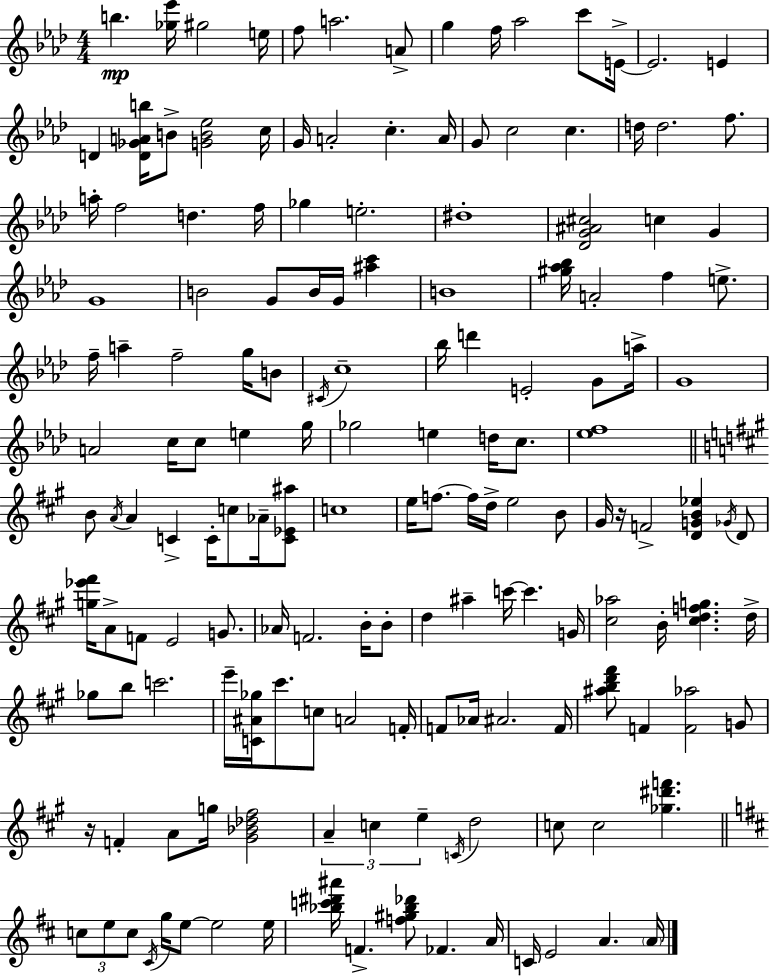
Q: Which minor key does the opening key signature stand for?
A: F minor